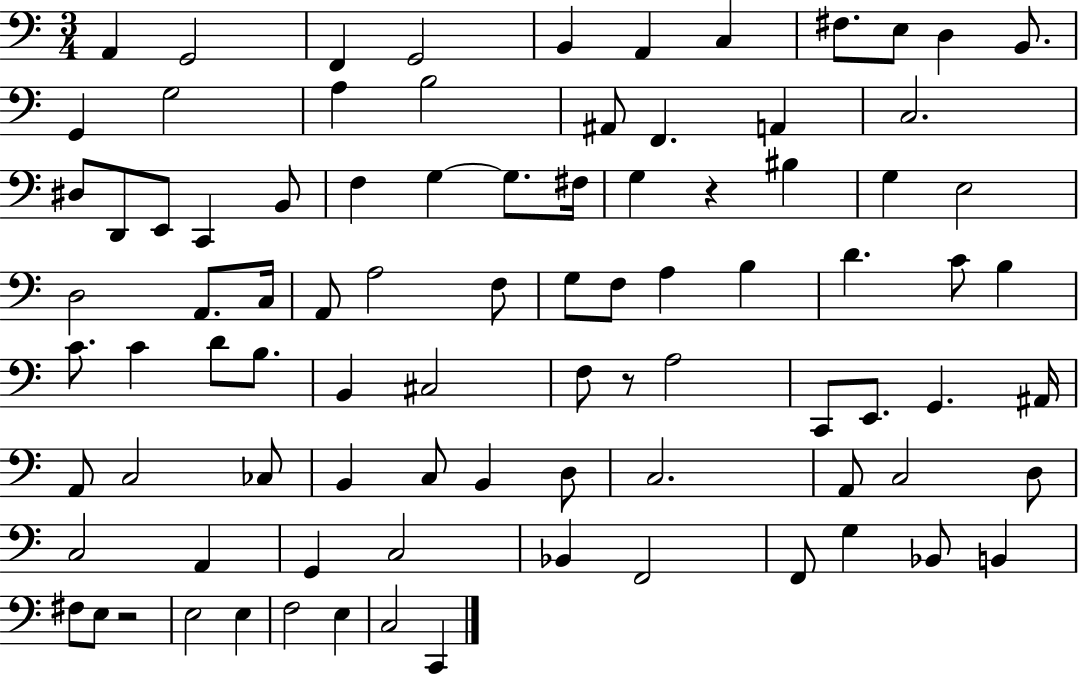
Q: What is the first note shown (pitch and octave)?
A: A2